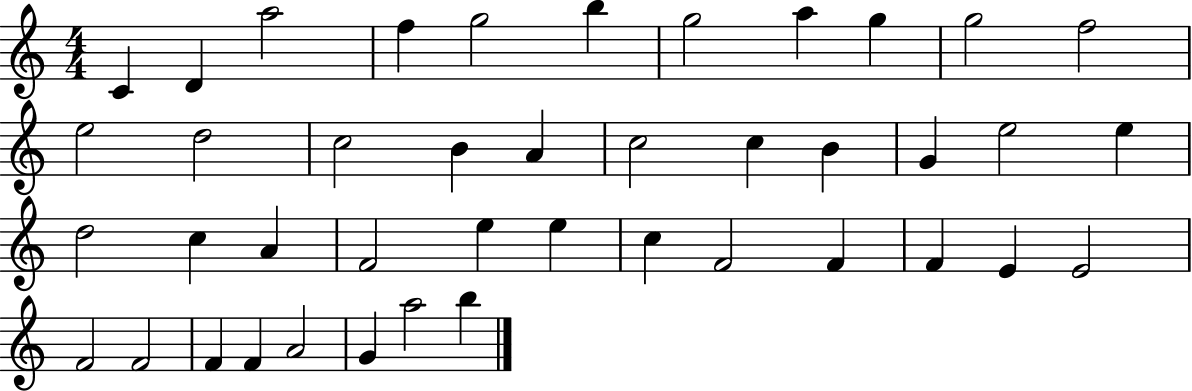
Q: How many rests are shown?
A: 0